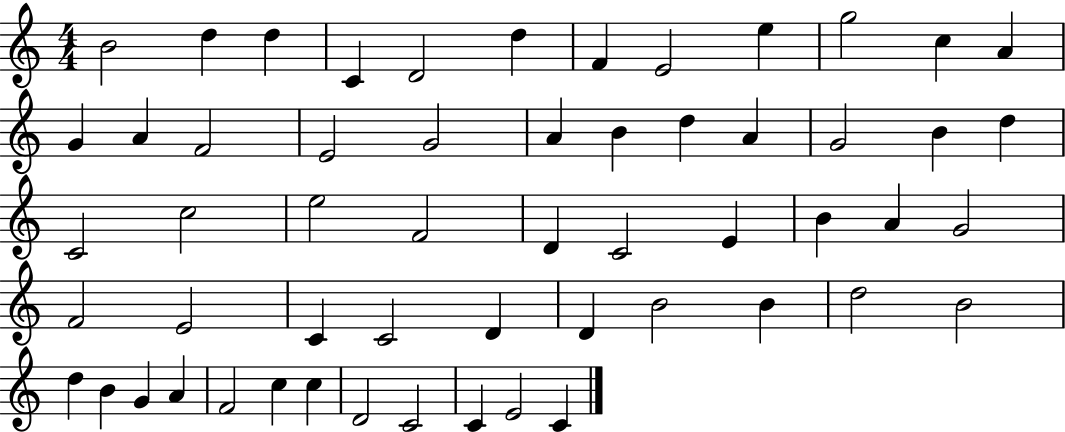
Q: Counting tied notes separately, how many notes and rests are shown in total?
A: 56